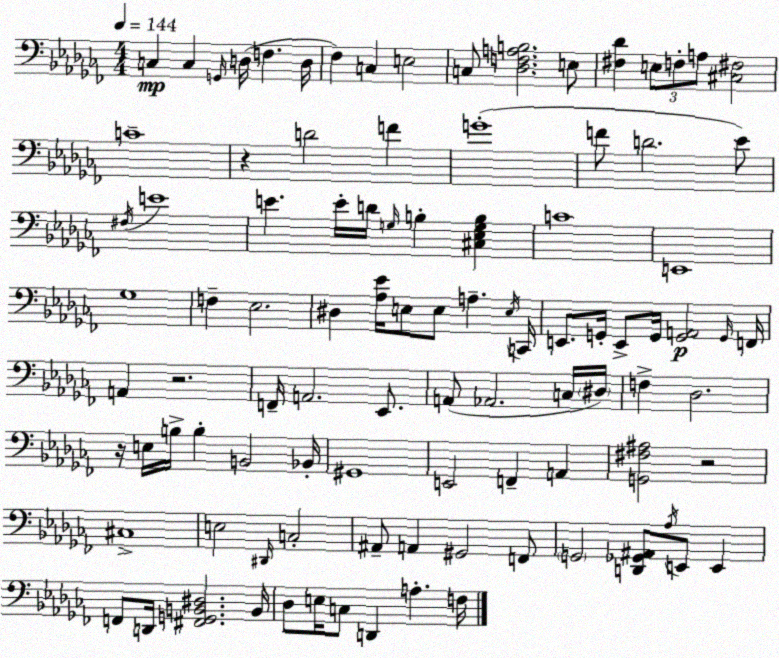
X:1
T:
M:4/4
L:1/8
Q:1/4=144
K:Abm clef=bass
!mp!=C,2 =C,2 {=G,,/2} (=D,/2 =F,3 =D,/2 | F,2) =C,2 =E,4 | =C, [D,=F,=A,=B,]6 =E, | [^F,D]2 (3=E, .=F, =A, [^C,^F,]4 |
!tenuto!=C8 | z2 =D4 =F2 | (.=G8 | =F =D6 E) |
{/^F,/2} =E8 | =E3 .=E/2 =D/2 {=G,/2} .=B,2 [^C,_E,=G,=B,]2 | =C8 | =E,,8 |
G,8 | !tenuto!=F,2 E,6 | ^D,2 [A,E]/2 =E, =E, !tenuto!=A,3 {/=E,/2} =C,,/2 | =E,,3/2 .=G,,/2 !accent!=E,, =G,,/2 !p![=G,,=A,,]4 {=G,,/2} =F,,/2 |
=A,,2 z6 | !tenuto!=F,,/2 =A,,6 E,,3/2 | (=A,, _A,,6 =C,/2 ^D,/2) | !accent!=F,2 D,6 |
z/2 =E,/2 !accent!=B,/2 .=B,2 =B,,4 ._B,,/2 | ^G,,8 | =E,,4 !tenuto!=F,,2 =A,,2 | [=G,,^F,^A,]4 z4 |
!accent!^C,8 | =E,4 {^D,,/2} .=C,4 | !tenuto!^A,, =A,,2 ^G,,4 =F,, | =G,,4 [=D,,_G,,^A,,] {/_A,/2} =E,, =E,,2 |
=F,, =D,,/2 [^F,,=G,,=B,,^D,]6 =B,,/2 | D, =E,/2 =C, =D,,2 .=A,3 =F,/2 |]